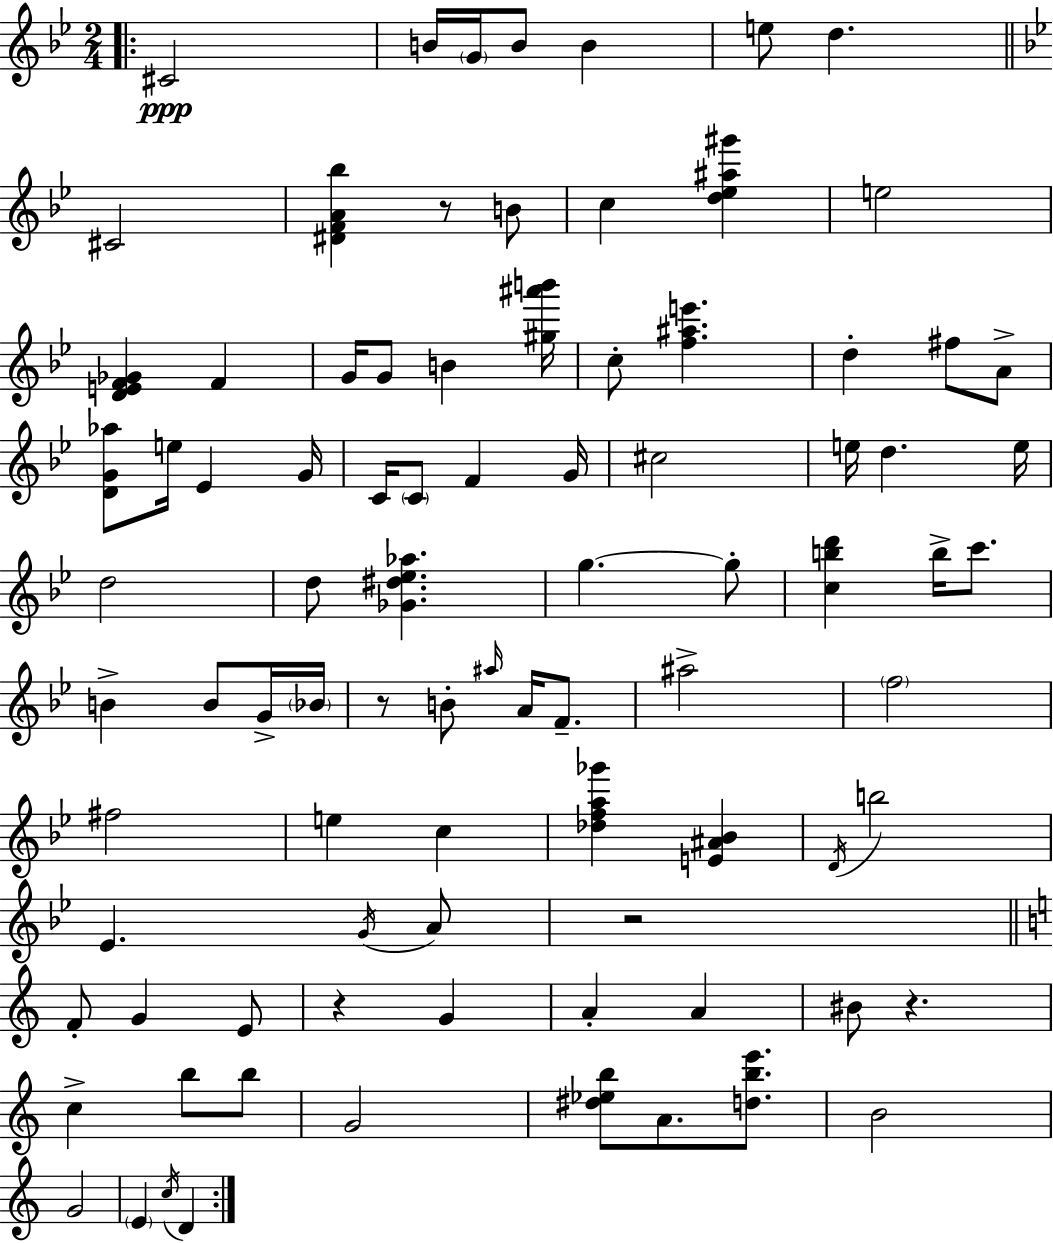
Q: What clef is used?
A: treble